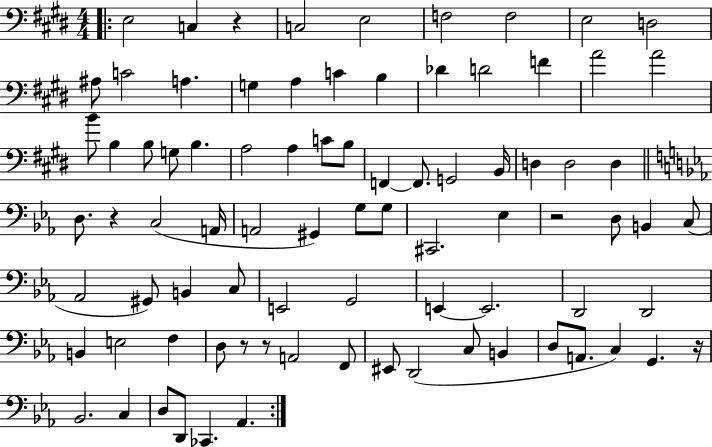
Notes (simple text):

E3/h C3/q R/q C3/h E3/h F3/h F3/h E3/h D3/h A#3/e C4/h A3/q. G3/q A3/q C4/q B3/q Db4/q D4/h F4/q A4/h A4/h B4/e B3/q B3/e G3/e B3/q. A3/h A3/q C4/e B3/e F2/q F2/e. G2/h B2/s D3/q D3/h D3/q D3/e. R/q C3/h A2/s A2/h G#2/q G3/e G3/e C#2/h. Eb3/q R/h D3/e B2/q C3/e Ab2/h G#2/e B2/q C3/e E2/h G2/h E2/q E2/h. D2/h D2/h B2/q E3/h F3/q D3/e R/e R/e A2/h F2/e E#2/e D2/h C3/e B2/q D3/e A2/e. C3/q G2/q. R/s Bb2/h. C3/q D3/e D2/e Cb2/q. Ab2/q.